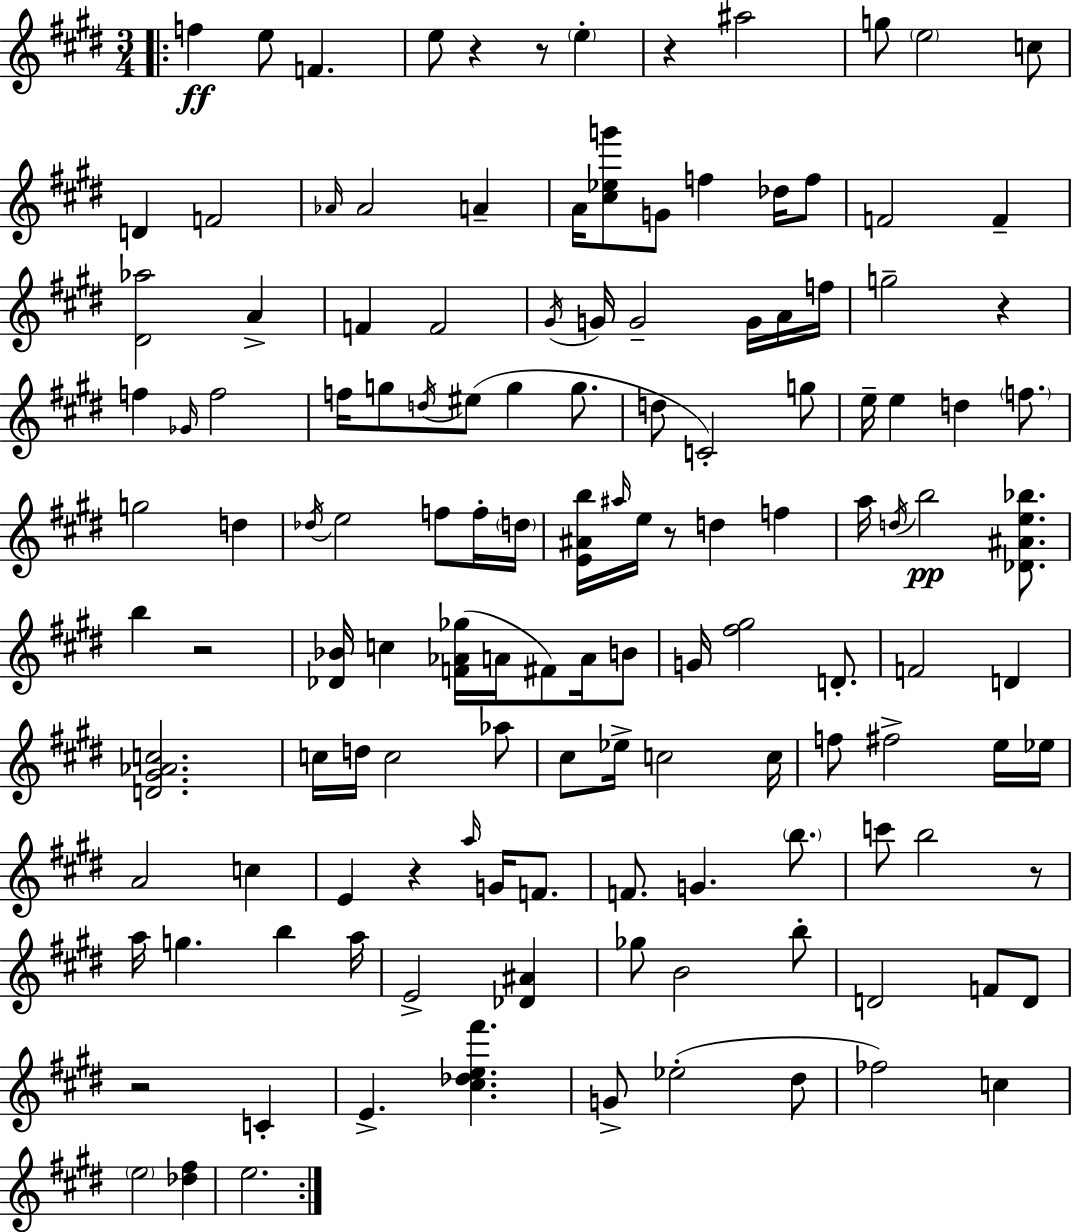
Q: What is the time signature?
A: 3/4